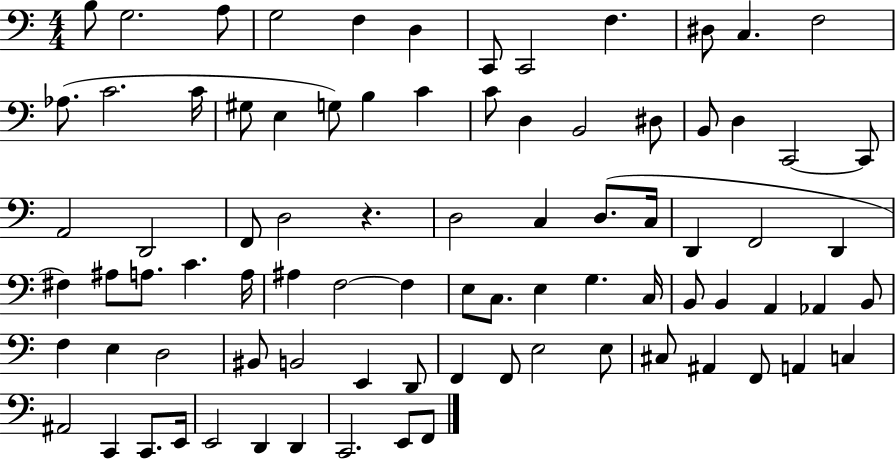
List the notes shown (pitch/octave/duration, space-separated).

B3/e G3/h. A3/e G3/h F3/q D3/q C2/e C2/h F3/q. D#3/e C3/q. F3/h Ab3/e. C4/h. C4/s G#3/e E3/q G3/e B3/q C4/q C4/e D3/q B2/h D#3/e B2/e D3/q C2/h C2/e A2/h D2/h F2/e D3/h R/q. D3/h C3/q D3/e. C3/s D2/q F2/h D2/q F#3/q A#3/e A3/e. C4/q. A3/s A#3/q F3/h F3/q E3/e C3/e. E3/q G3/q. C3/s B2/e B2/q A2/q Ab2/q B2/e F3/q E3/q D3/h B#2/e B2/h E2/q D2/e F2/q F2/e E3/h E3/e C#3/e A#2/q F2/e A2/q C3/q A#2/h C2/q C2/e. E2/s E2/h D2/q D2/q C2/h. E2/e F2/e